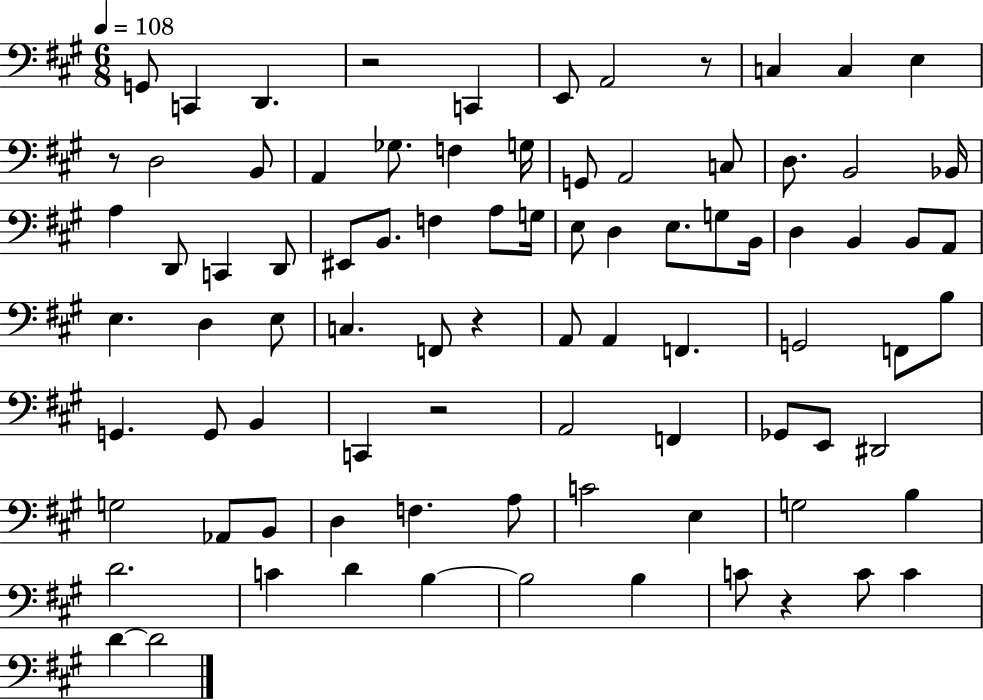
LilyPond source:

{
  \clef bass
  \numericTimeSignature
  \time 6/8
  \key a \major
  \tempo 4 = 108
  g,8 c,4 d,4. | r2 c,4 | e,8 a,2 r8 | c4 c4 e4 | \break r8 d2 b,8 | a,4 ges8. f4 g16 | g,8 a,2 c8 | d8. b,2 bes,16 | \break a4 d,8 c,4 d,8 | eis,8 b,8. f4 a8 g16 | e8 d4 e8. g8 b,16 | d4 b,4 b,8 a,8 | \break e4. d4 e8 | c4. f,8 r4 | a,8 a,4 f,4. | g,2 f,8 b8 | \break g,4. g,8 b,4 | c,4 r2 | a,2 f,4 | ges,8 e,8 dis,2 | \break g2 aes,8 b,8 | d4 f4. a8 | c'2 e4 | g2 b4 | \break d'2. | c'4 d'4 b4~ | b2 b4 | c'8 r4 c'8 c'4 | \break d'4~ d'2 | \bar "|."
}